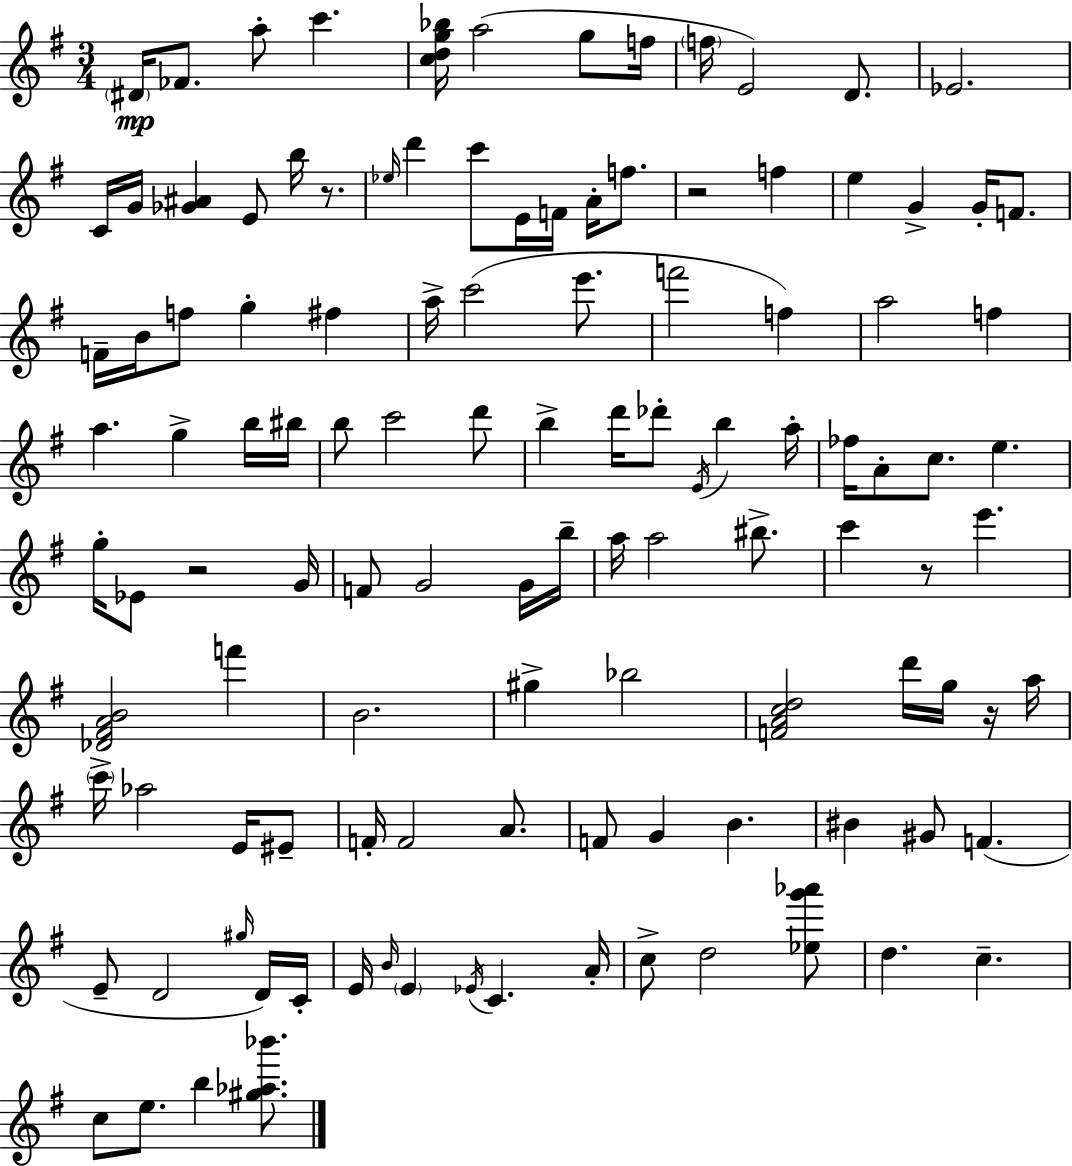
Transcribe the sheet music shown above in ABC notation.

X:1
T:
M:3/4
L:1/8
K:Em
!mp!^D/2 _F3/2 .a c'3 | [cdg_b]/2 (a4 g =f/2 | =f/2 E4) D3/2 | _E6 |
C/2 G/2 [_G^A]2 E b/2 z3/2 | {_e/2} d'2 c' =E/2 =F/2 .A/2 =f3/2 | z4 =f2 | e2 !accent!G2 .G/2 =F3/2 |
!tenuto!=F/2 B/2 =f .g2 ^f2 | !accent!a/2 (c'4 e'3/2 | =f'4 =f2) | a4 =f2 |
a3 !accent!g2 b/2 ^b/2 | b c'4 d' | !accent!b2 d'/2 ._d' {/E/2} b2 .a/2 | _f/2 .A c3/2 e3 |
.g/2 _E z4 G/2 | =F G4 G/2 !tenuto!b/2 | a/2 a4 !accent!^b3/2 | c'2 z e'3 |
[_DFAB]4 =f'2 | B6 | !accent!^g2 _b4 | [=FAcd]4 d'/2 g/2 z/2 a/2 |
!accent!c'/2 _a4 E/2 !tenuto!^E | .=F/2 =F4 A3/2 | =F G2 B3 | ^B2 ^G (=F3 |
!tenuto!E D4 {^g/2} D/2) .C/2 | E/2 {B/2} E2 {/_E/2} C3 .A/2 | !accent!c d4 [_eg'_a'] | d3 !tenuto!c3 |
c e3/2 b2 [^g_a_b']3/2 |]